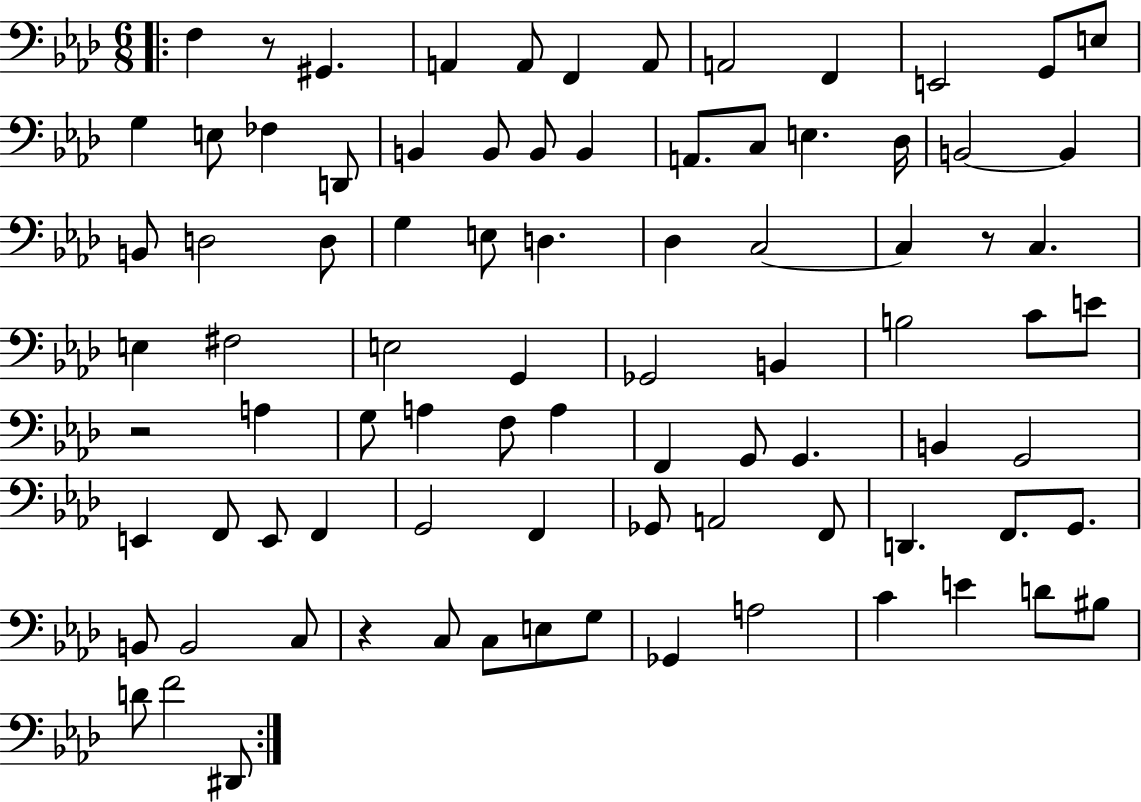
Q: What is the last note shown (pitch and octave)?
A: D#2